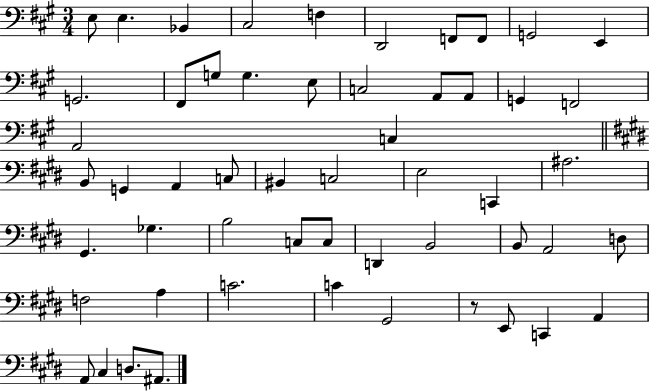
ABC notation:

X:1
T:
M:3/4
L:1/8
K:A clef=bass
E, E,3 _B,,2 | C,4 =F,2 | D,,4 =F,, =F,, | =G,,4 E,,2 |
=G,,6 | F,, =G, =G,3 E, | =C,4 A,, A,, | =G,,2 =F,,4 |
A,,4 =C,2 ||
K:E clef=bass
B,, =G,,2 A,,2 =C, | ^B,,2 =C,4 | E,4 =C,,2 | ^A,6 |
G,,3 _G,3 | B,4 =C, =C, | =D,,2 B,,4 | B,, A,,4 =D, |
=F,4 A,2 | =C6 | =C2 G,,4 | z E,, =C,,2 A,,2 |
A,, C,2 =D,3/2 ^A,,3/2 |]